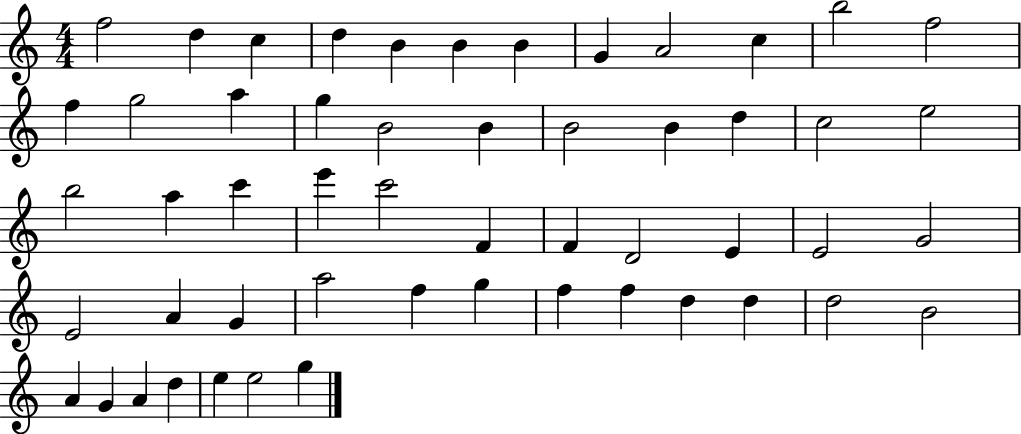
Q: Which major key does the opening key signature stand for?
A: C major